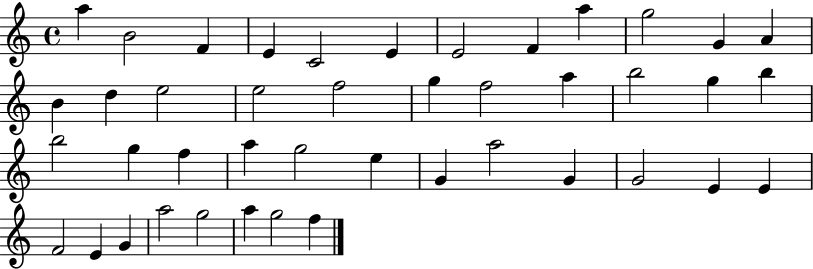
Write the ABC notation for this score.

X:1
T:
M:C
L:1/8
K:C
a2 B4 F2 | E2 C4 E2 | E4 F2 a2 | g4 G2 A2 |
B2 d2 e4 | e4 f4 | g2 f4 a2 | b4 g2 b2 |
b4 g2 f2 | a2 g4 e2 | G2 a4 G2 | G4 E2 E2 |
F4 E2 G2 | a4 g4 | a2 g4 f2 |]